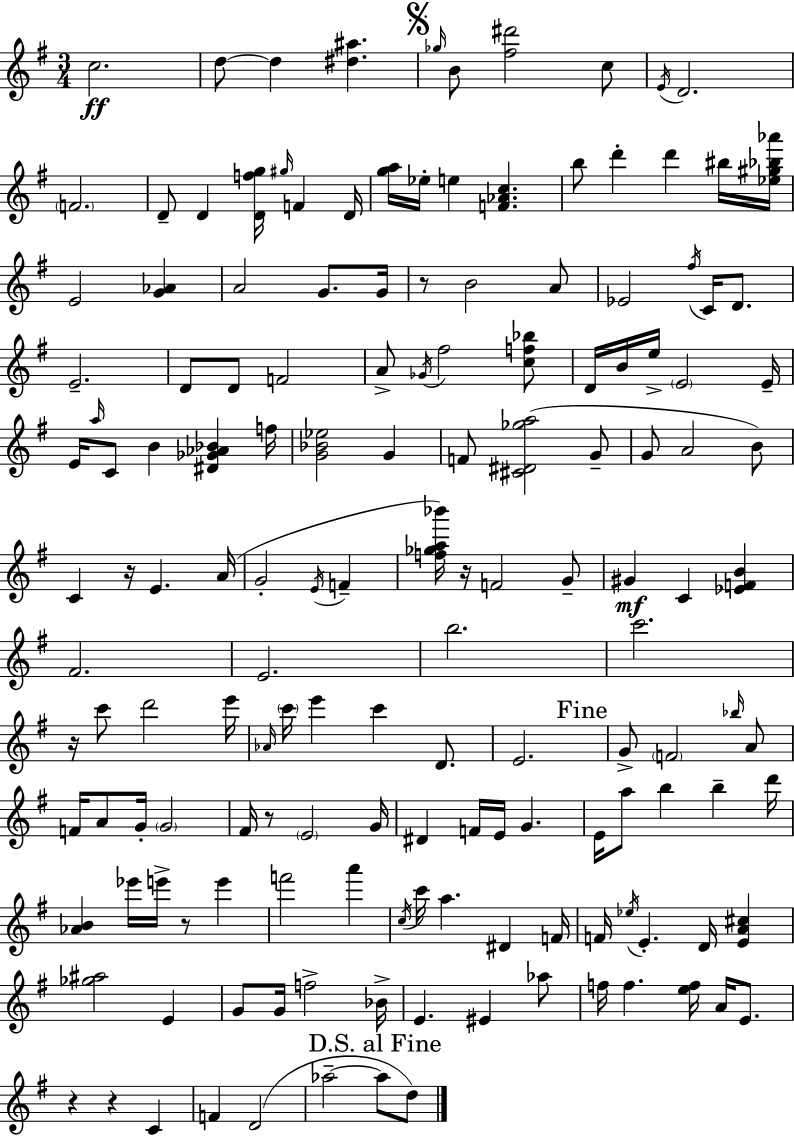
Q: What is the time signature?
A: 3/4